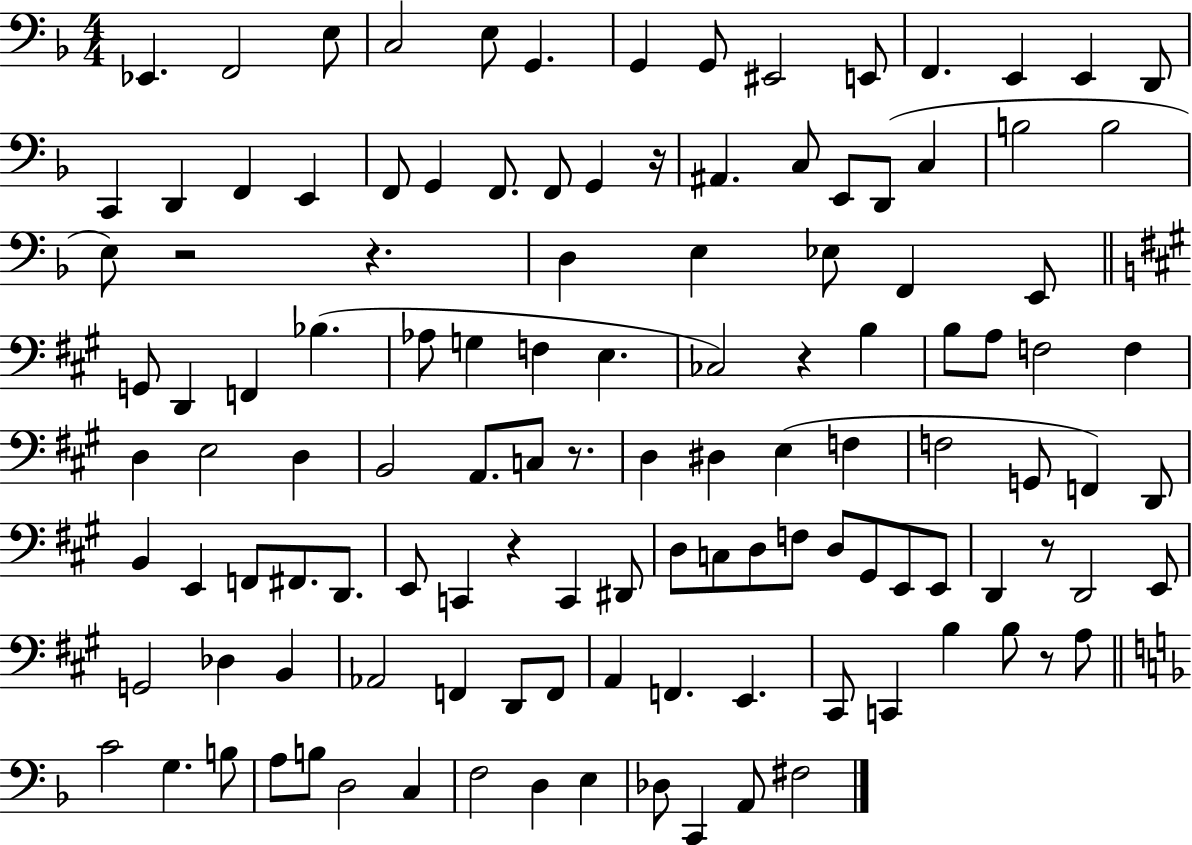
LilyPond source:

{
  \clef bass
  \numericTimeSignature
  \time 4/4
  \key f \major
  ees,4. f,2 e8 | c2 e8 g,4. | g,4 g,8 eis,2 e,8 | f,4. e,4 e,4 d,8 | \break c,4 d,4 f,4 e,4 | f,8 g,4 f,8. f,8 g,4 r16 | ais,4. c8 e,8 d,8( c4 | b2 b2 | \break e8) r2 r4. | d4 e4 ees8 f,4 e,8 | \bar "||" \break \key a \major g,8 d,4 f,4 bes4.( | aes8 g4 f4 e4. | ces2) r4 b4 | b8 a8 f2 f4 | \break d4 e2 d4 | b,2 a,8. c8 r8. | d4 dis4 e4( f4 | f2 g,8 f,4) d,8 | \break b,4 e,4 f,8 fis,8. d,8. | e,8 c,4 r4 c,4 dis,8 | d8 c8 d8 f8 d8 gis,8 e,8 e,8 | d,4 r8 d,2 e,8 | \break g,2 des4 b,4 | aes,2 f,4 d,8 f,8 | a,4 f,4. e,4. | cis,8 c,4 b4 b8 r8 a8 | \break \bar "||" \break \key f \major c'2 g4. b8 | a8 b8 d2 c4 | f2 d4 e4 | des8 c,4 a,8 fis2 | \break \bar "|."
}